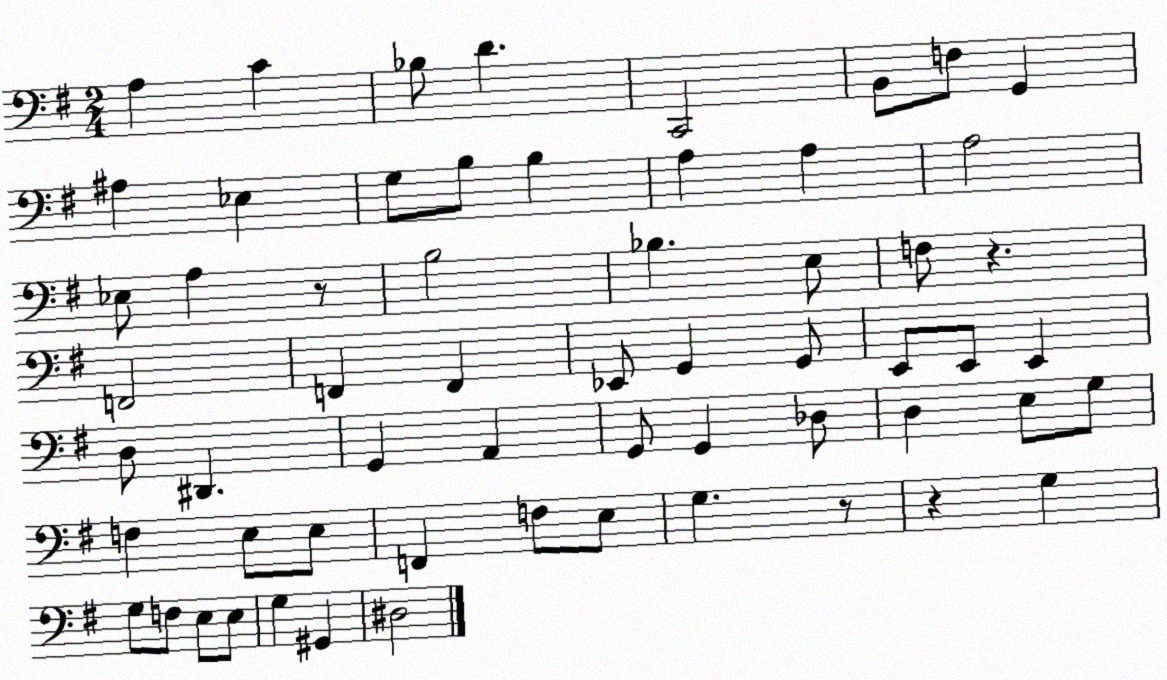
X:1
T:
M:2/4
L:1/8
K:G clef=bass
A,2 C2 | _B, D3 | C,,4 | B,, =F, G,,2 |
^A,2 _E,2 | G, B, B,2 | A,2 A,2 | A,4 |
_E, A,2 z | B,4 | _B,3 E, | =F, z3 |
=F,,4 | =F,,2 =F,,2 | _E,, G,,2 G,, | E,, E,, E,,2 |
D, ^D,,3 | G,,2 A,,2 | G,, G,,2 _D, | D,2 E, G, |
=F,2 E, E, | =F,,2 =F, E, | G,3 z | z2 G,2 |
G, =F, E, E, | G,2 ^G,,2 | ^D,4 |]